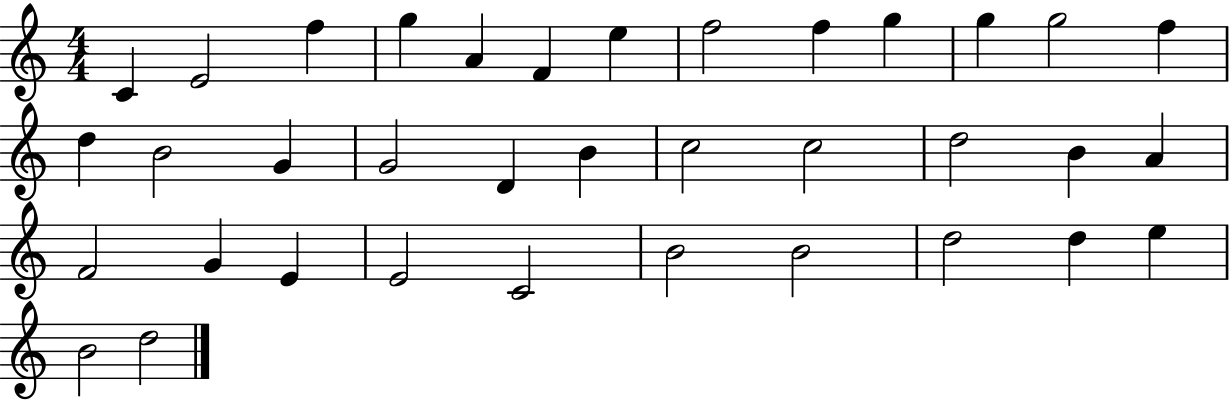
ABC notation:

X:1
T:
M:4/4
L:1/8
K:C
C2 E4 f2 | g2 A2 F2 e2 | f4 f2 g2 | g2 g4 f2 |
d2 B4 G2 | G4 D2 B2 | c4 c4 | d4 B2 A2 |
F4 G2 E2 | E4 C4 | B4 B4 | d4 d2 e2 |
B4 d4 |]